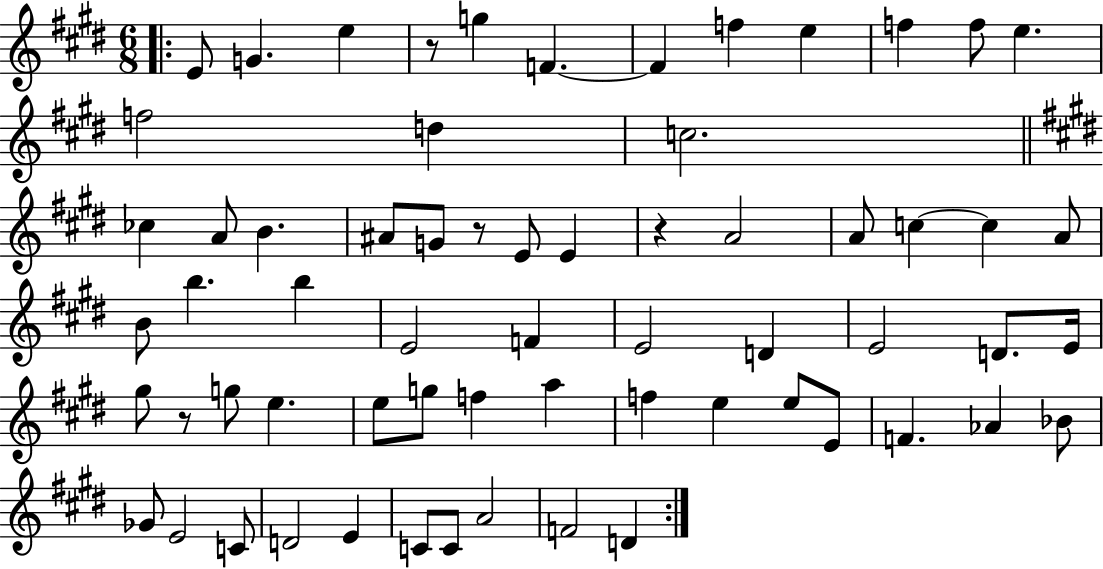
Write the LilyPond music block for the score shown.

{
  \clef treble
  \numericTimeSignature
  \time 6/8
  \key e \major
  \repeat volta 2 { \bar ".|:" e'8 g'4. e''4 | r8 g''4 f'4.~ | f'4 f''4 e''4 | f''4 f''8 e''4. | \break f''2 d''4 | c''2. | \bar "||" \break \key e \major ces''4 a'8 b'4. | ais'8 g'8 r8 e'8 e'4 | r4 a'2 | a'8 c''4~ c''4 a'8 | \break b'8 b''4. b''4 | e'2 f'4 | e'2 d'4 | e'2 d'8. e'16 | \break gis''8 r8 g''8 e''4. | e''8 g''8 f''4 a''4 | f''4 e''4 e''8 e'8 | f'4. aes'4 bes'8 | \break ges'8 e'2 c'8 | d'2 e'4 | c'8 c'8 a'2 | f'2 d'4 | \break }
}